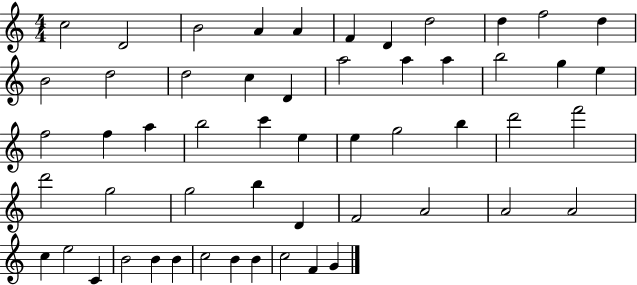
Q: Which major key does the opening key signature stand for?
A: C major